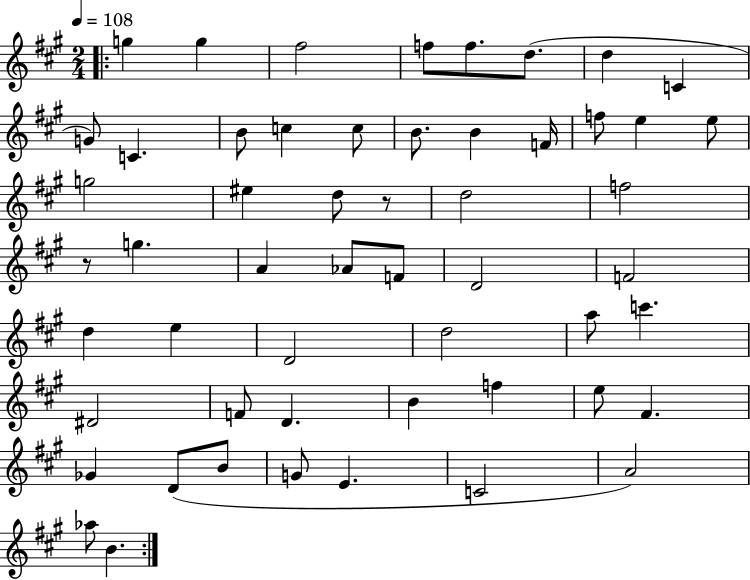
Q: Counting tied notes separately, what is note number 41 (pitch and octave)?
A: F5